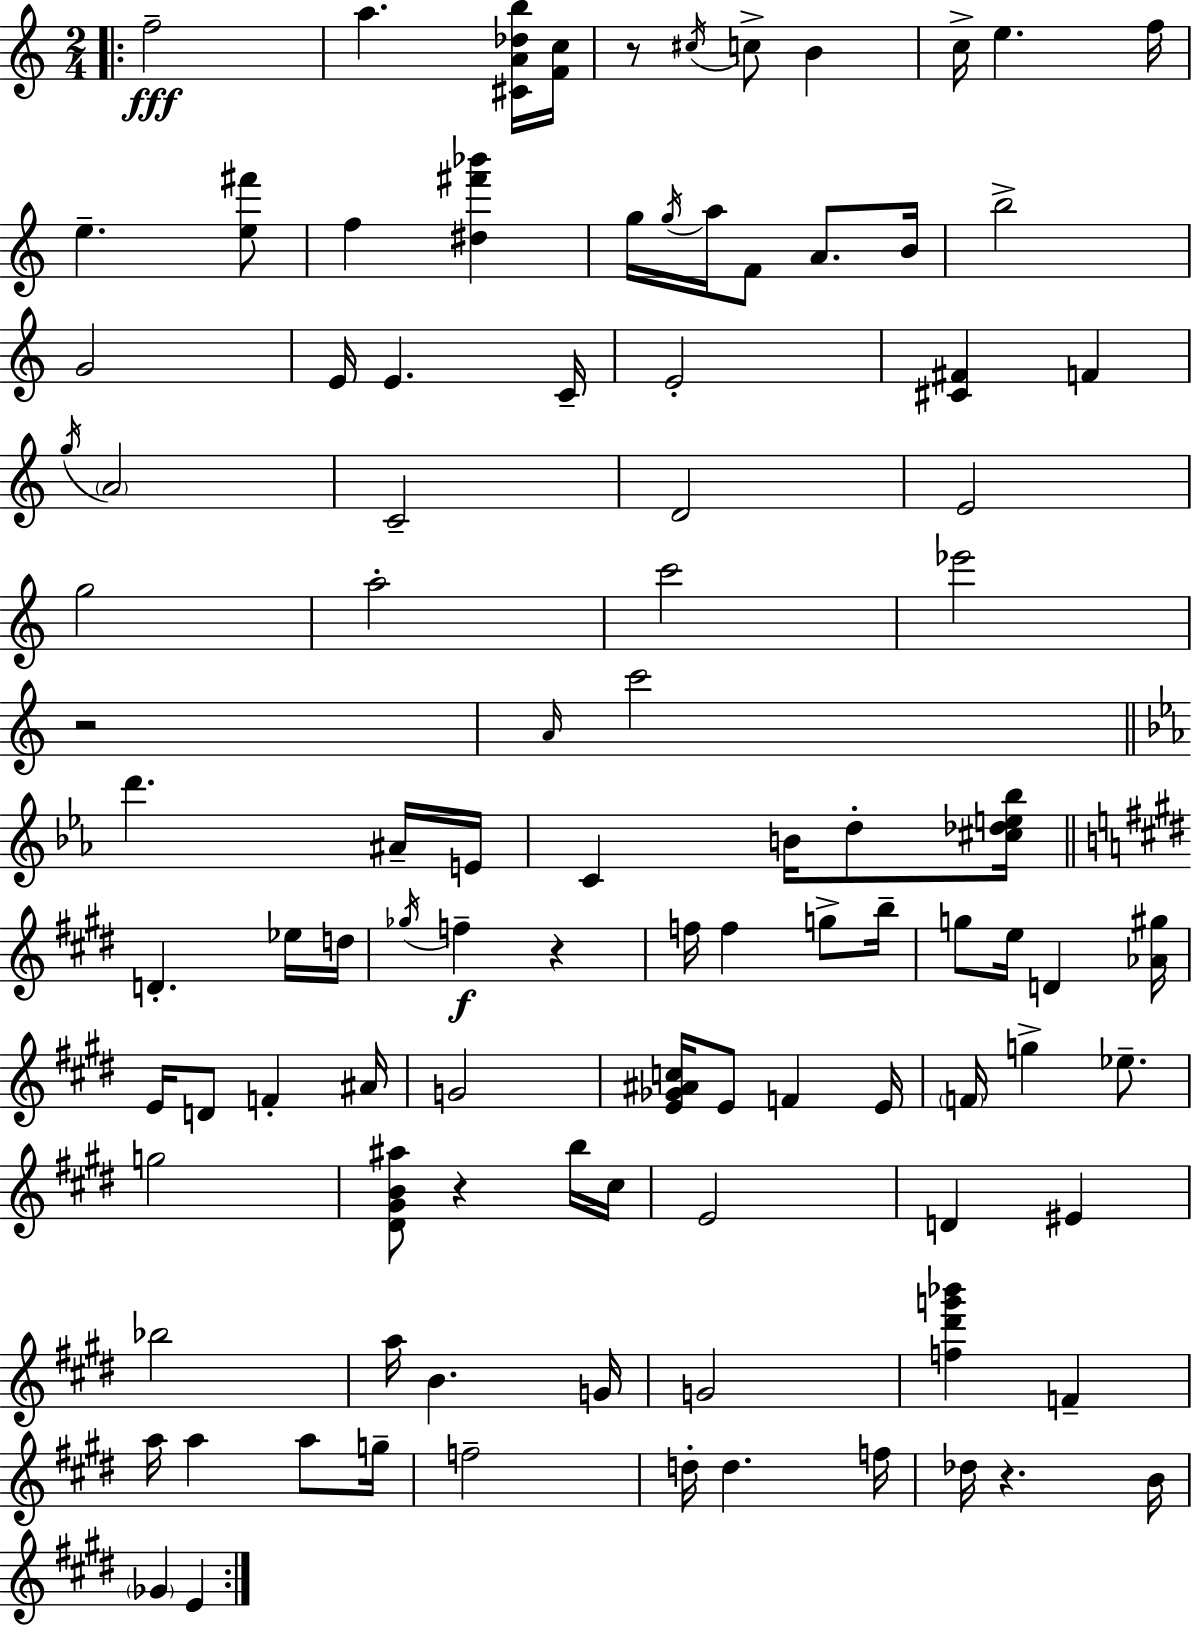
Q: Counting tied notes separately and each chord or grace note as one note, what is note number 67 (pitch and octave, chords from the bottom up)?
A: F4